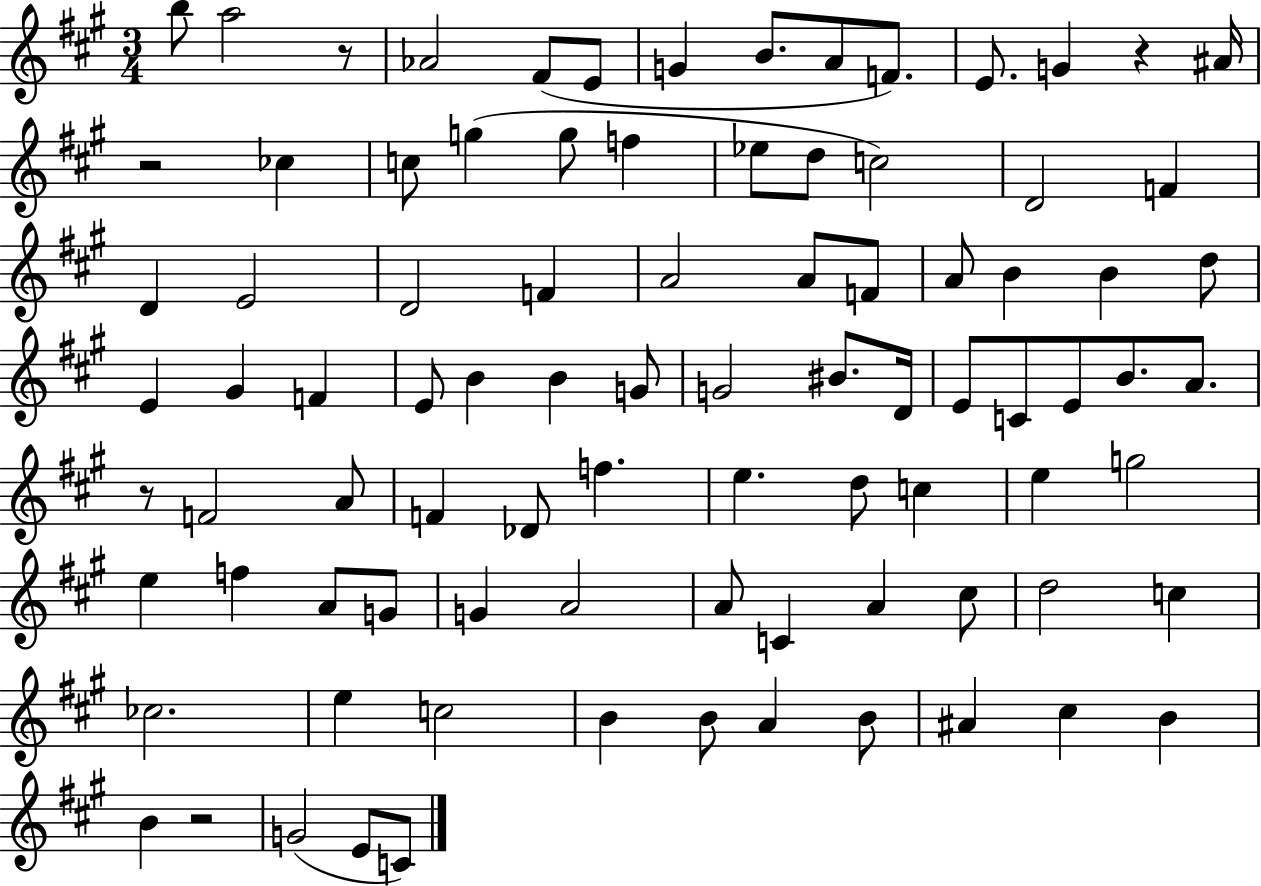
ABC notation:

X:1
T:
M:3/4
L:1/8
K:A
b a4 z | _A4 (F E | =G2 B3/2 A =F3/2) | E3/2 =G2 z2 ^A/2 |
z4 _c2 | =c (=g2 =g =f2 | _e d =c4) | D4 =F2 |
D2 E4 | D4 =F2 | A4 A =F | A B2 B2 d |
E2 G2 =F2 | E B2 B2 =G | =G4 ^B3/2 D/2 | E =C E B3/2 A3/2 |
z =F4 A | =F2 _D =f3 | e3 d =c2 | e2 =g4 |
e2 =f2 A =G | =G2 A4 | A =C2 A2 ^c | d4 =c2 |
_c6 | e2 =c4 | B2 B A2 B | ^A2 c2 B2 |
B2 z4 | (=G4 E =C) |]